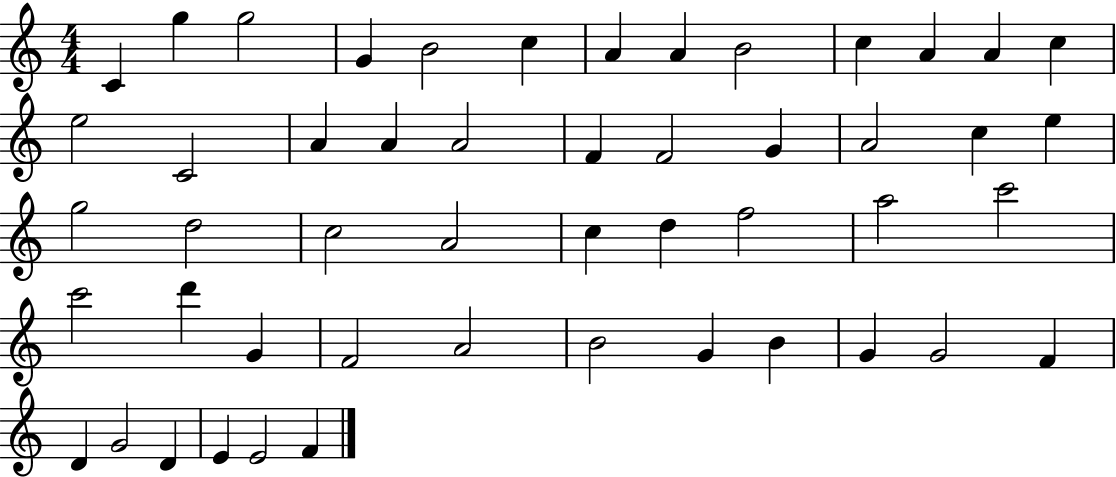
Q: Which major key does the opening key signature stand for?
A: C major